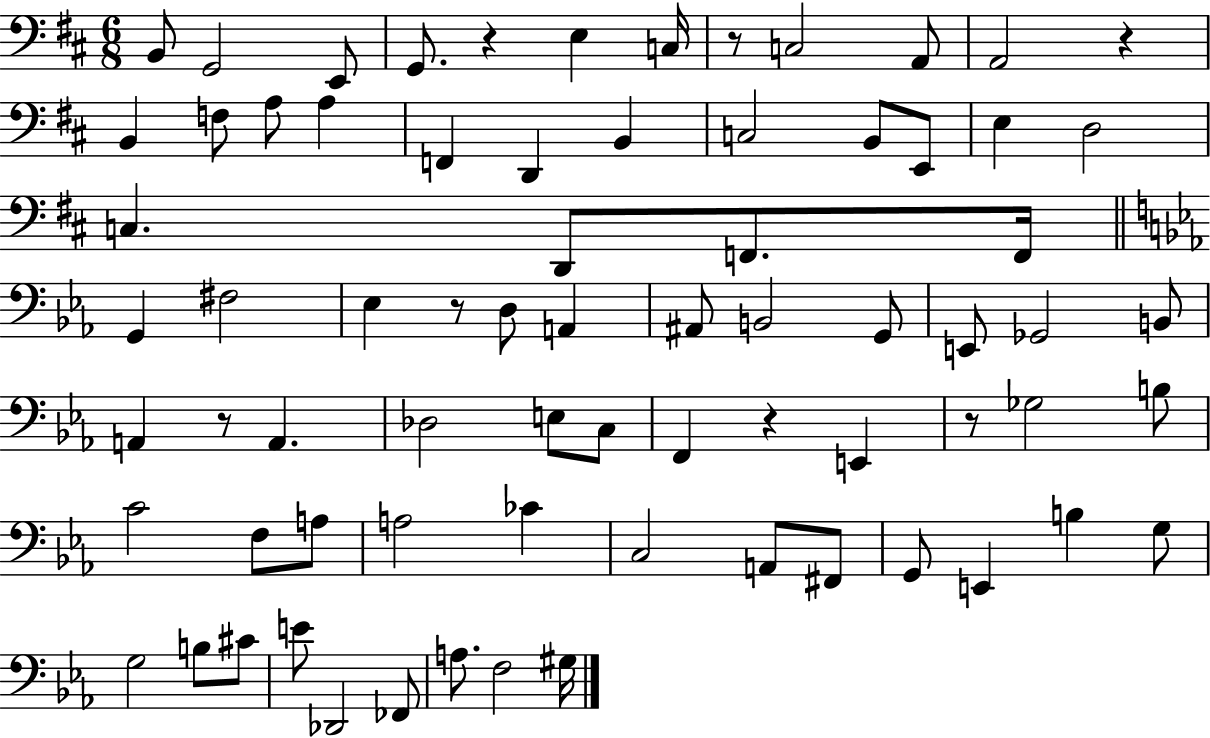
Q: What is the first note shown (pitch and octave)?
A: B2